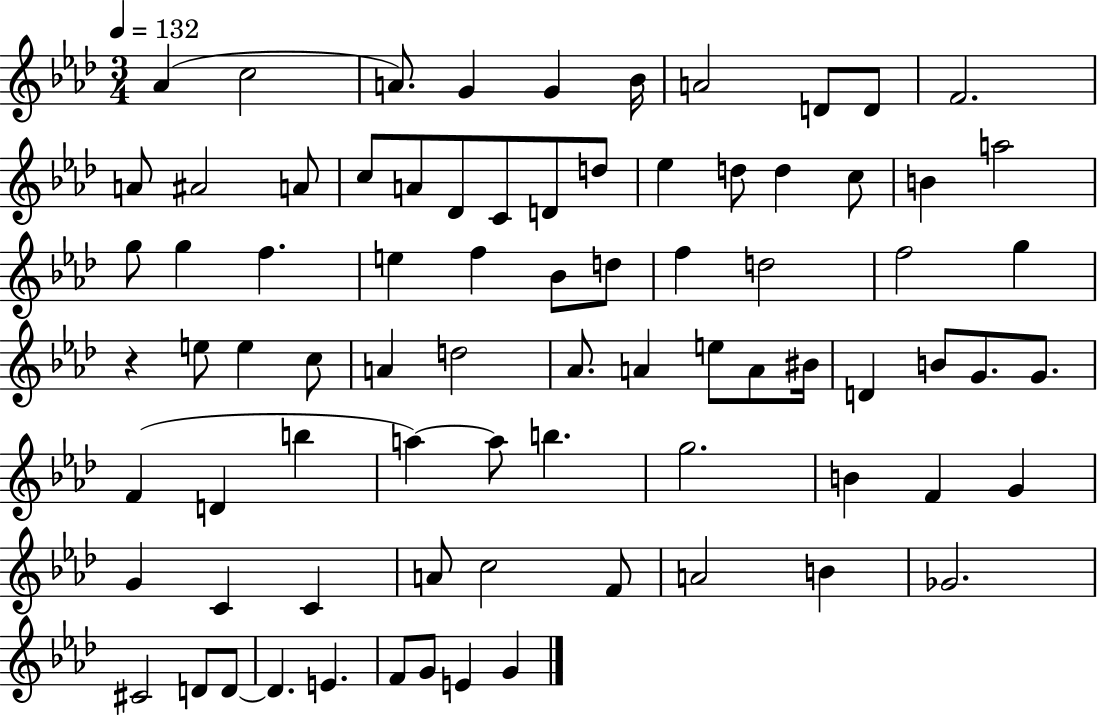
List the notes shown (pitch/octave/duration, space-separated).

Ab4/q C5/h A4/e. G4/q G4/q Bb4/s A4/h D4/e D4/e F4/h. A4/e A#4/h A4/e C5/e A4/e Db4/e C4/e D4/e D5/e Eb5/q D5/e D5/q C5/e B4/q A5/h G5/e G5/q F5/q. E5/q F5/q Bb4/e D5/e F5/q D5/h F5/h G5/q R/q E5/e E5/q C5/e A4/q D5/h Ab4/e. A4/q E5/e A4/e B#4/s D4/q B4/e G4/e. G4/e. F4/q D4/q B5/q A5/q A5/e B5/q. G5/h. B4/q F4/q G4/q G4/q C4/q C4/q A4/e C5/h F4/e A4/h B4/q Gb4/h. C#4/h D4/e D4/e D4/q. E4/q. F4/e G4/e E4/q G4/q